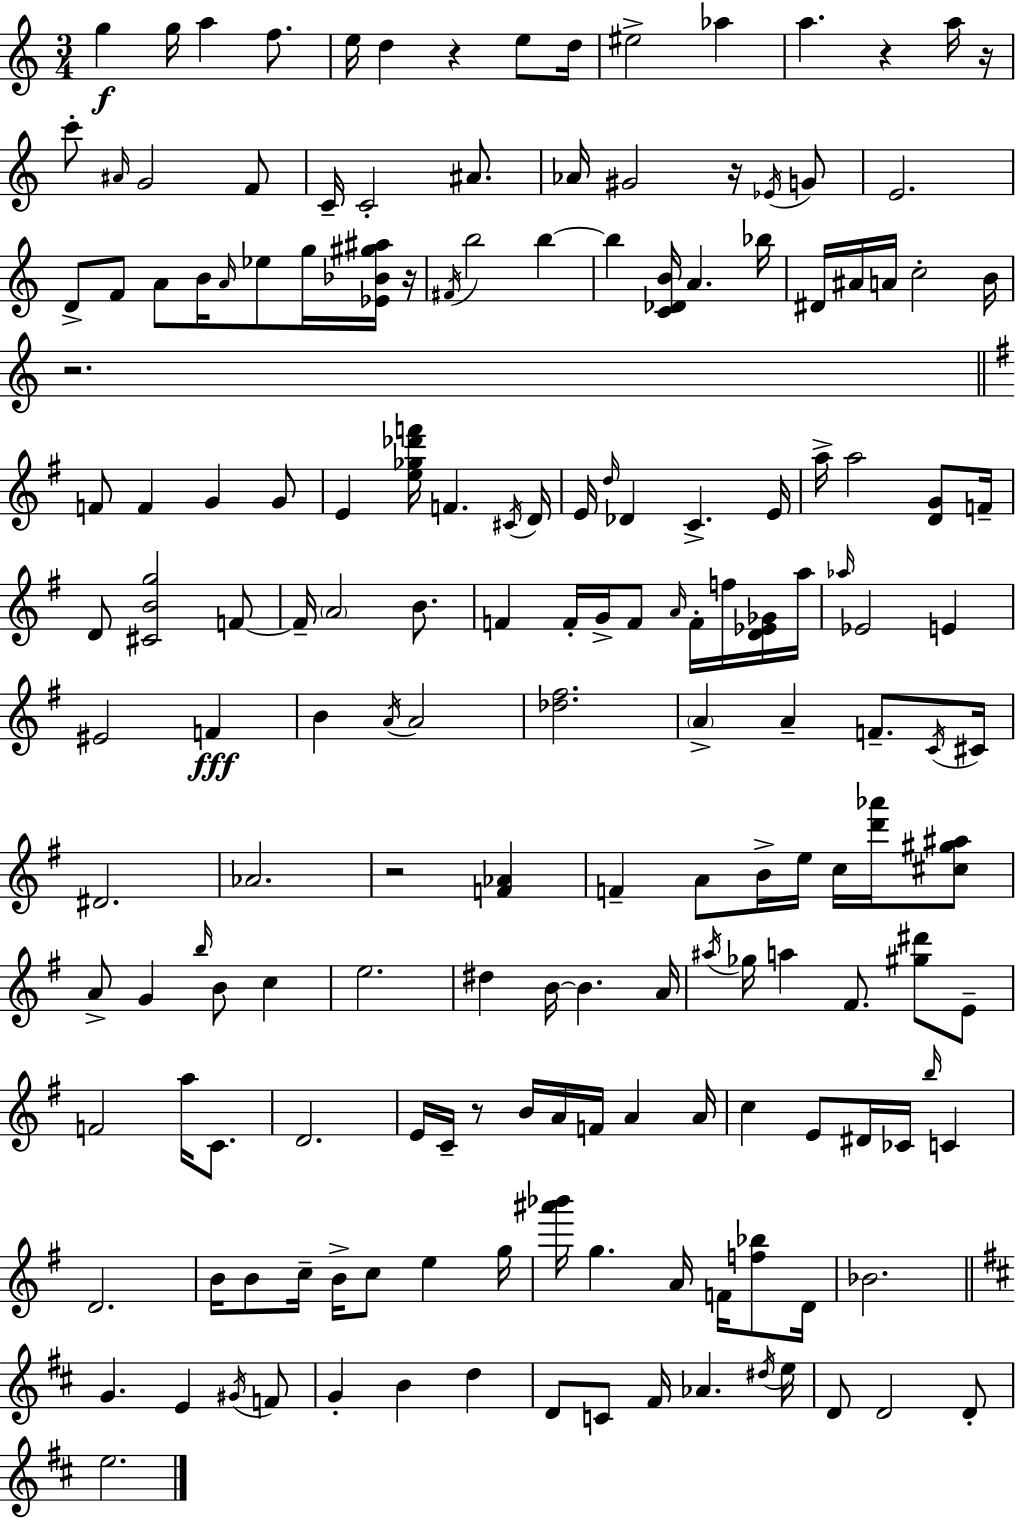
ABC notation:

X:1
T:
M:3/4
L:1/8
K:C
!f!g2 g/2 a2 f3/2 | e/2 d2 z2 e d/2 | !accent!^e4 _a2 | a3 z2 a/2 z/2 |
.c' {^A/2} G4 F | !tenuto!C/2 .C4 ^A3/2 | _A/2 ^G4 z/2 {/_E/2} =G | E6 |
!accent!D F A B/2 {A/2} _e g/2 [_E_B^g^a]/2 z/2 | {/^F/2} b4 b2- | b2 [C_DB]/2 A3 _b/2 | ^D/2 ^A/2 =A/2 .c4 B/2 |
z6 ||
K:G
=F =F2 G2 G | E2 [e_g_d'=f']/2 =F3 {/^C/2} =D/2 | E/2 {d/2} _D2 !accent!C3 E/2 | !accent!a/2 a4 [DG] !tenuto!=F/2 |
D [^CBg]4 =F- | !tenuto!=F/2 A4 B3/2 | =F2 .=F/2 !accent!G/2 =F {A/2} .=F/2 =f/2 [D_E_G]/2 a/2 | {_a/2} _E4 =E2 |
^E4 !fff!=F2 | B2 {/A/2} A4 | [_df]6 | !accent!A2 !tenuto!A2 !tenuto!=F3/2 {/C/2} ^C/2 |
^D6 | _A6 | z4 [=F_A]2 | !tenuto!=F2 A !accent!B/2 e/2 c/2 [d'_a']/2 [^c^g^a] |
!accent!A G2 {b/2} B c2 | e6 | ^d2 B/2- B3 A/2 | {/^a/2} _g/2 =a2 F3/2 [^g^d'] !tenuto!E |
=F4 a/2 C3/2 | D6 | E/2 !tenuto!C/2 z B/2 A/2 =F/2 A2 A/2 | c2 E ^D/2 _C/2 {b/2} =C2 |
D6 | B/2 B !tenuto!c/2 !accent!B/2 c e2 g/2 | [^a'_b']/2 g3 =A/2 =F/2 [=f_b] D/2 | _B6 ||
K:Bm
G3 E2 {/^G/2} =F | .G2 B2 d2 | D =C F/2 _A3 {/^d/2} e/2 | D D4 .D |
e6 |]